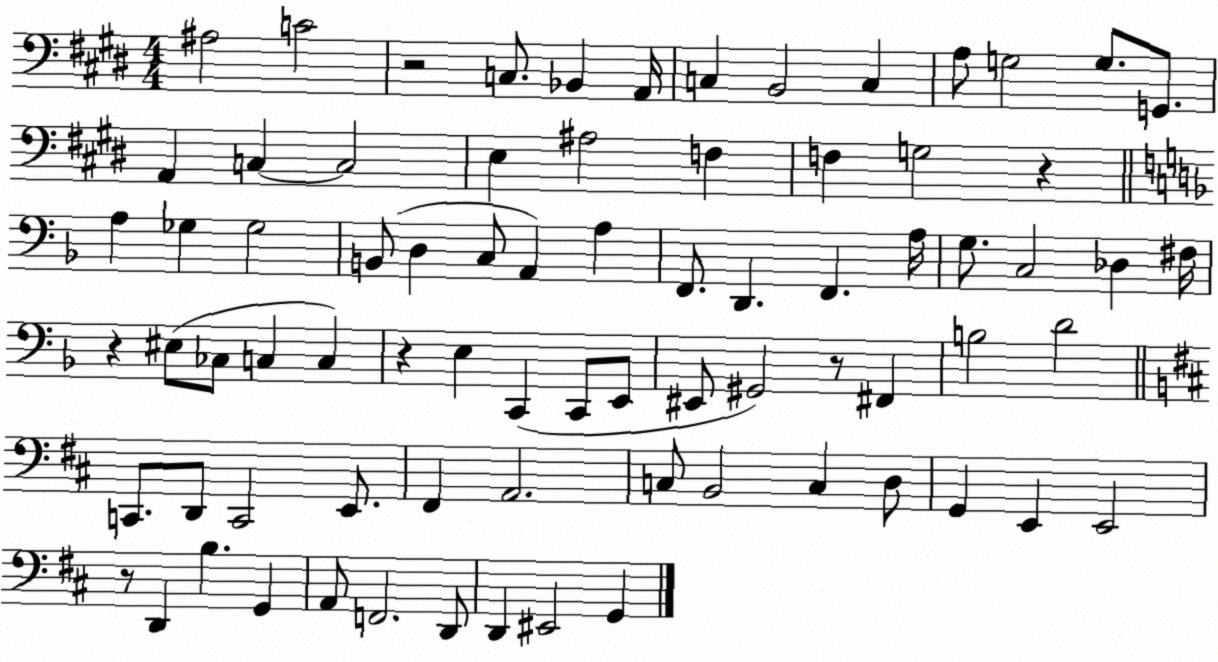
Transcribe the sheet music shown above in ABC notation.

X:1
T:
M:4/4
L:1/8
K:E clef=bass
^A,4 =C4 | z4 =C,3/2 _B,,2 A,,/2 | =C,2 B,,4 =C,2 | A, =G,4 =G,3/2 =G,,3/2 |
A,,2 =C,2- =C,4 | E,2 ^A,4 =F,2 | =F,2 =G,4 z2 ||
K:F clef=bass
A,2 _G,2 _G,4 | (=B,, D,2 C, A,,2) A,2 | F,,3/2 D,,3 F,,3 A,/2 | G,3/2 C,4 _D,2 ^F,/2 |
z2 (^E, _C, =C,2 =C,2) | z2 E,2 (C,,2 C,, E,, | ^E,, ^G,,4) z ^F,,2 | =B,4 D4 ||
K:Bm clef=bass
=C,,3/2 D,, =C,,4 E,,3/2 | F,,2 A,,6 | =C, B,,4 =C,2 D, | G,,2 E,,2 E,,4 |
z D,,2 B,3 G,,2 | A,, =F,,6 D,, | D,,2 ^E,,4 G,,2 |]